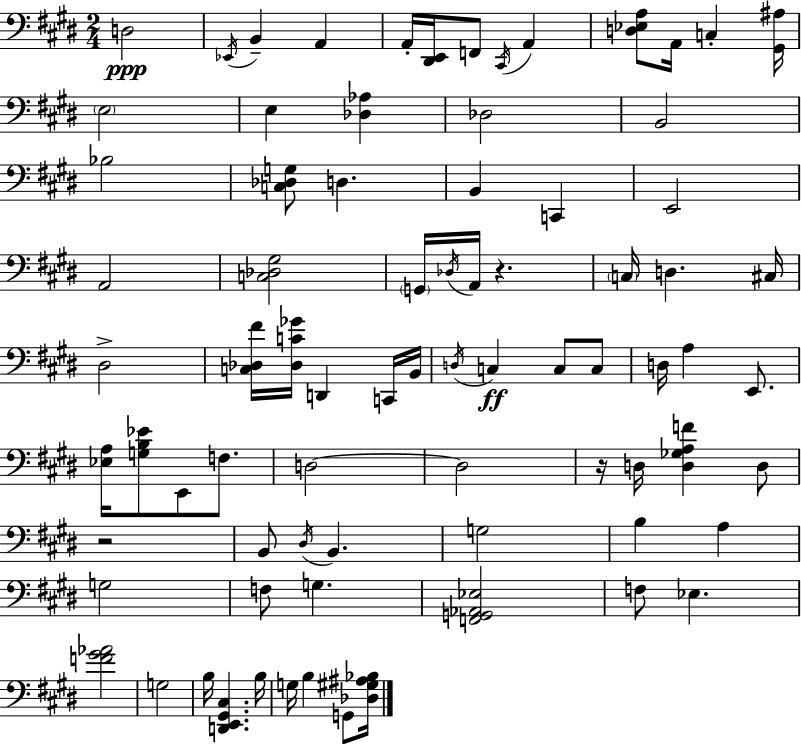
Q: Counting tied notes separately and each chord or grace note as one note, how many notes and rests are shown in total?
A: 78